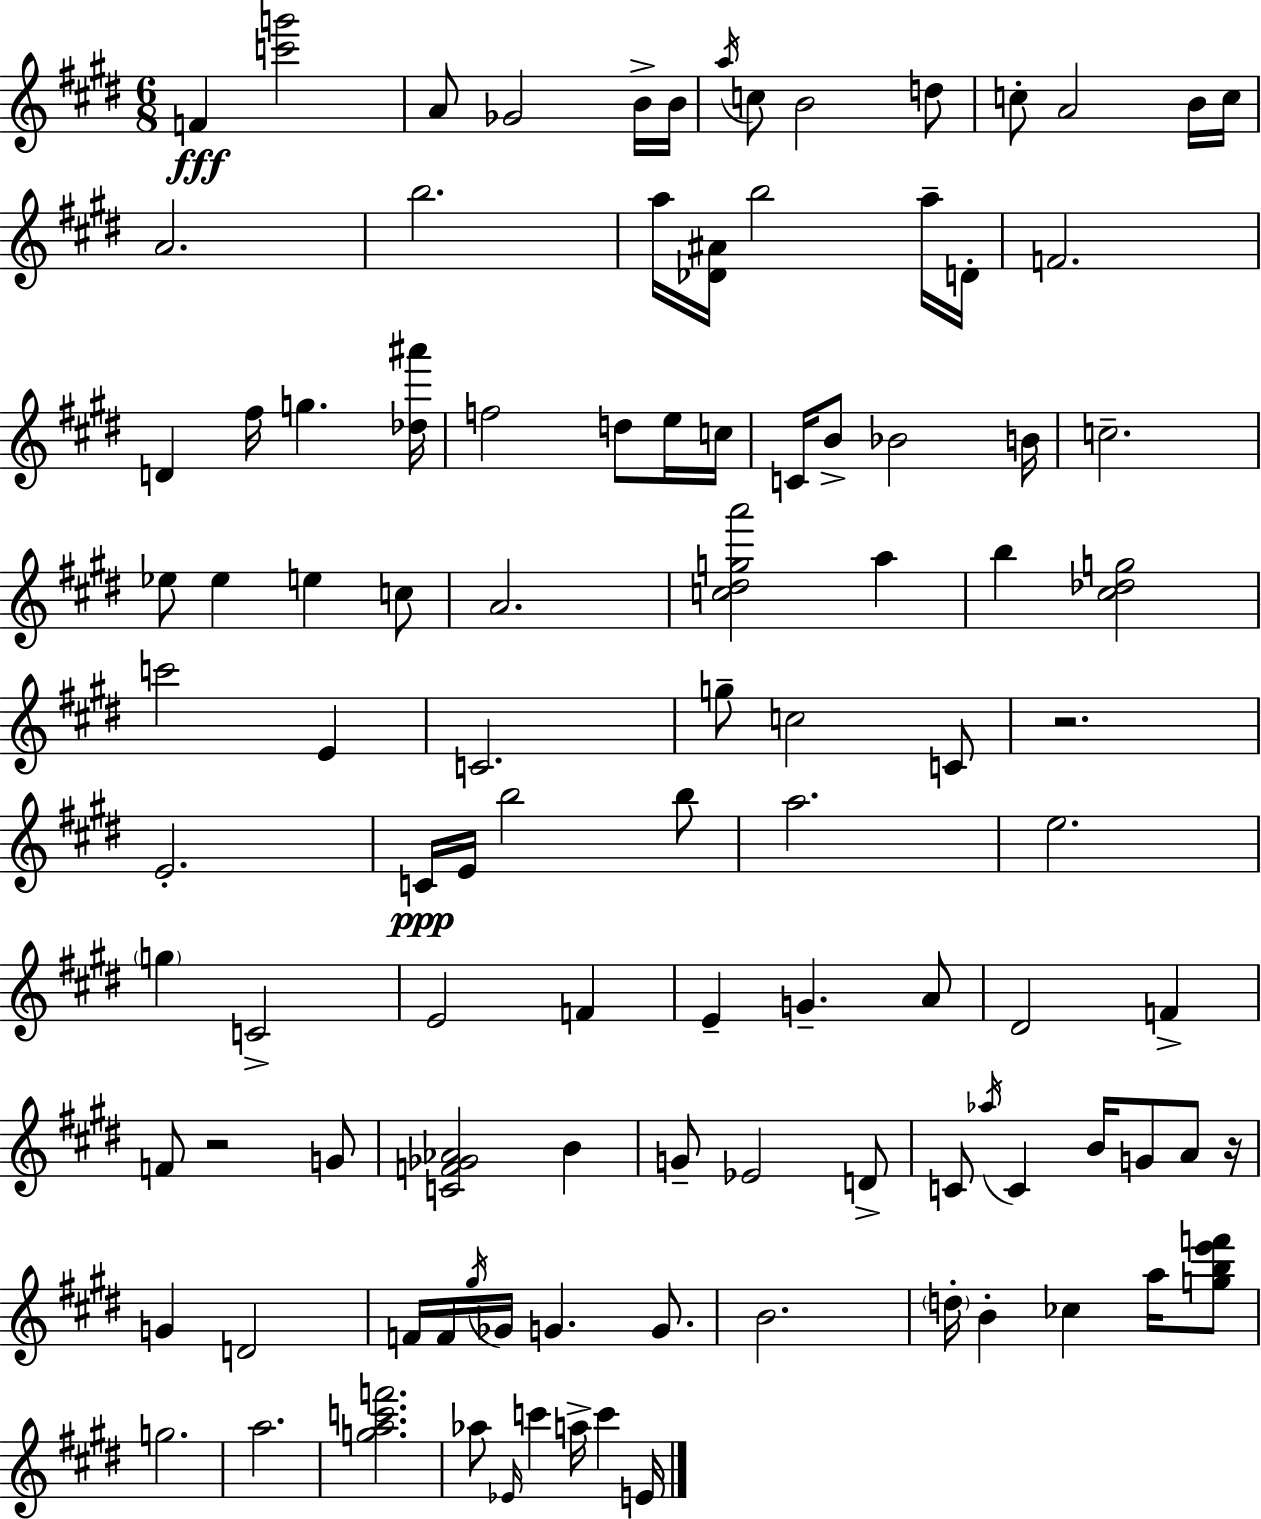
F4/q [C6,G6]/h A4/e Gb4/h B4/s B4/s {A5/s} C5/e B4/h D5/e C5/e A4/h B4/s C5/s A4/h. B5/h. A5/s [Db4,A#4]/s B5/h A5/s D4/s F4/h. D4/q F#5/s G5/q. [Db5,A#6]/s F5/h D5/e E5/s C5/s C4/s B4/e Bb4/h B4/s C5/h. Eb5/e Eb5/q E5/q C5/e A4/h. [C5,D#5,G5,A6]/h A5/q B5/q [C#5,Db5,G5]/h C6/h E4/q C4/h. G5/e C5/h C4/e R/h. E4/h. C4/s E4/s B5/h B5/e A5/h. E5/h. G5/q C4/h E4/h F4/q E4/q G4/q. A4/e D#4/h F4/q F4/e R/h G4/e [C4,F4,Gb4,Ab4]/h B4/q G4/e Eb4/h D4/e C4/e {Ab5/s} C4/q B4/s G4/e A4/e R/s G4/q D4/h F4/s F4/s {G#5/s} Gb4/s G4/q. G4/e. B4/h. D5/s B4/q Cb5/q A5/s [G5,B5,E6,F6]/e G5/h. A5/h. [G5,A5,C6,F6]/h. Ab5/e {Eb4/s} C6/q A5/s C6/q E4/s